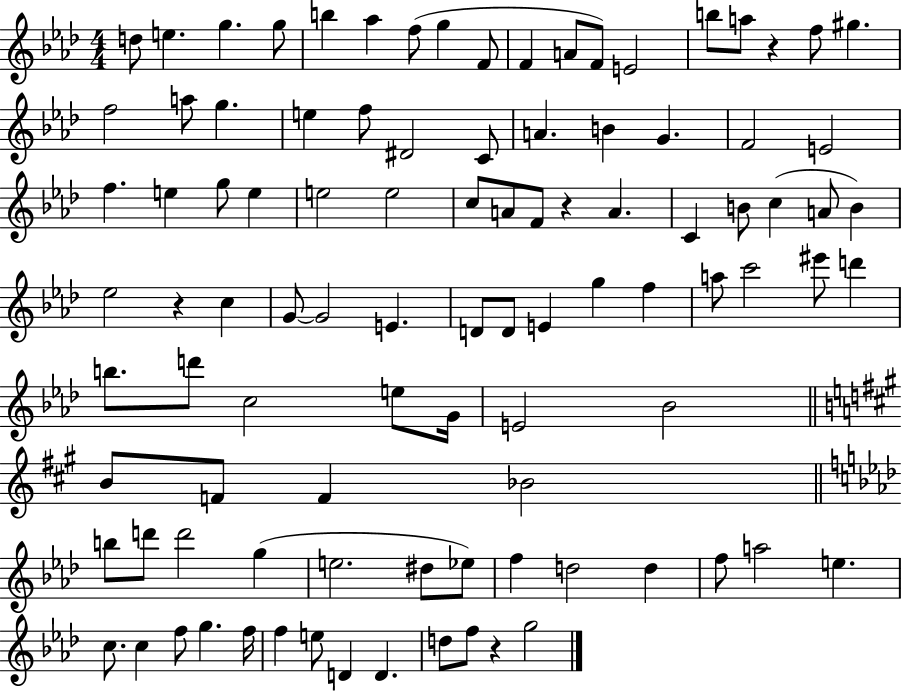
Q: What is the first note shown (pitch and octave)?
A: D5